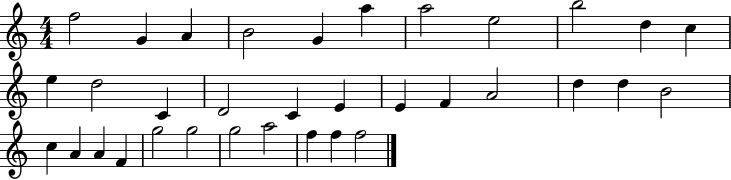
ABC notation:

X:1
T:
M:4/4
L:1/8
K:C
f4 G2 A2 | B4 G2 a2 | a4 e4 | b4 d2 c2 |
e2 d4 C2 | D4 C2 E2 | E2 F2 A4 | d2 d2 B4 |
c2 A2 A2 F2 | g4 g4 | g4 a4 | f2 f2 f4 |]